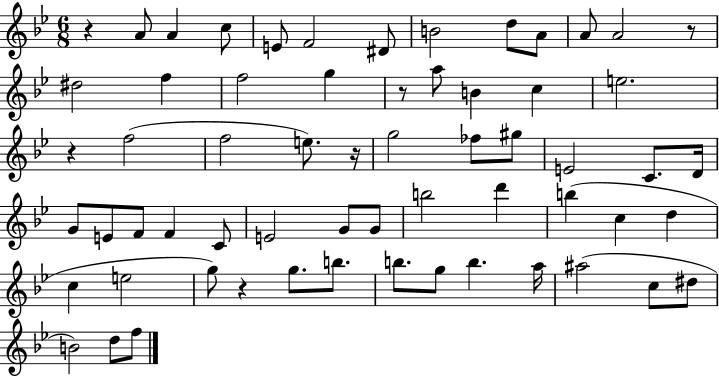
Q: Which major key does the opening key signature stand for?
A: Bb major